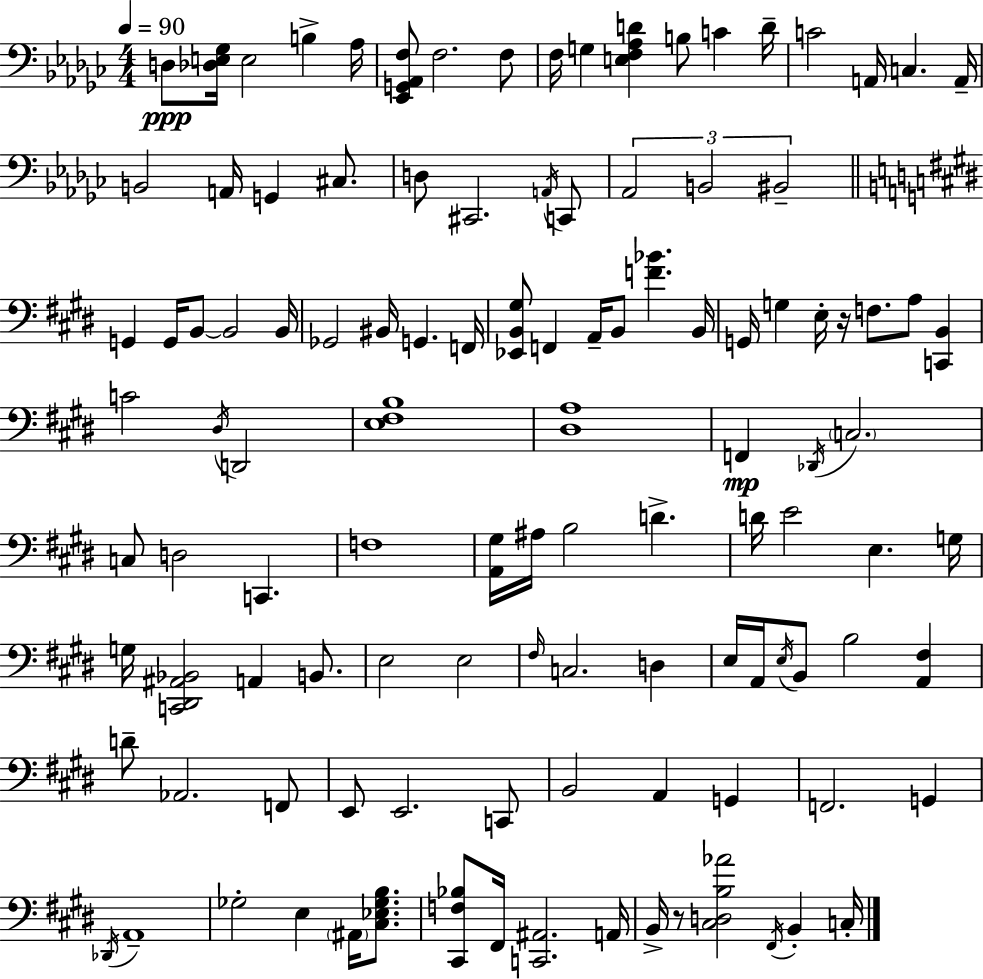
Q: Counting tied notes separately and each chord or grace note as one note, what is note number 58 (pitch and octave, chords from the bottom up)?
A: C3